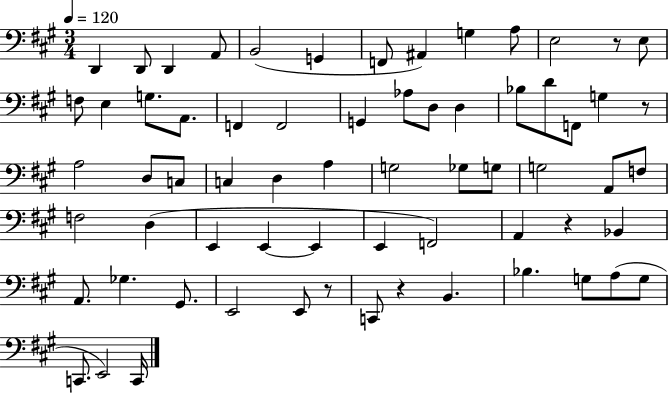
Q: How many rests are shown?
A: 5